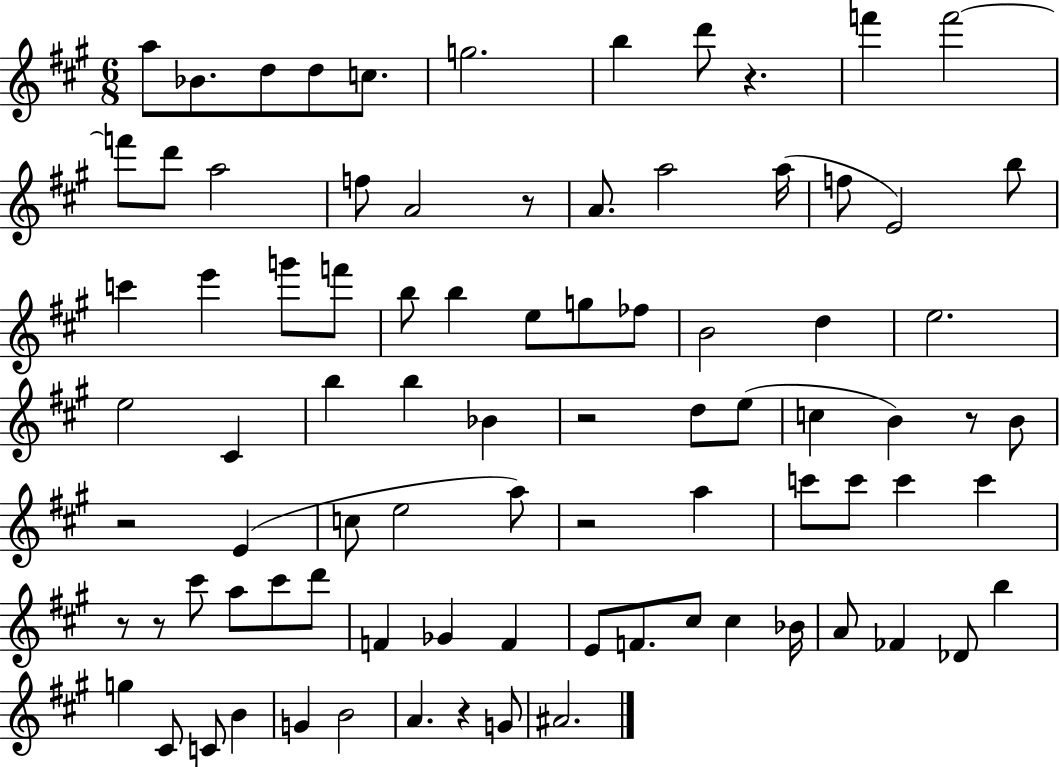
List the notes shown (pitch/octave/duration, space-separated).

A5/e Bb4/e. D5/e D5/e C5/e. G5/h. B5/q D6/e R/q. F6/q F6/h F6/e D6/e A5/h F5/e A4/h R/e A4/e. A5/h A5/s F5/e E4/h B5/e C6/q E6/q G6/e F6/e B5/e B5/q E5/e G5/e Fb5/e B4/h D5/q E5/h. E5/h C#4/q B5/q B5/q Bb4/q R/h D5/e E5/e C5/q B4/q R/e B4/e R/h E4/q C5/e E5/h A5/e R/h A5/q C6/e C6/e C6/q C6/q R/e R/e C#6/e A5/e C#6/e D6/e F4/q Gb4/q F4/q E4/e F4/e. C#5/e C#5/q Bb4/s A4/e Fb4/q Db4/e B5/q G5/q C#4/e C4/e B4/q G4/q B4/h A4/q. R/q G4/e A#4/h.